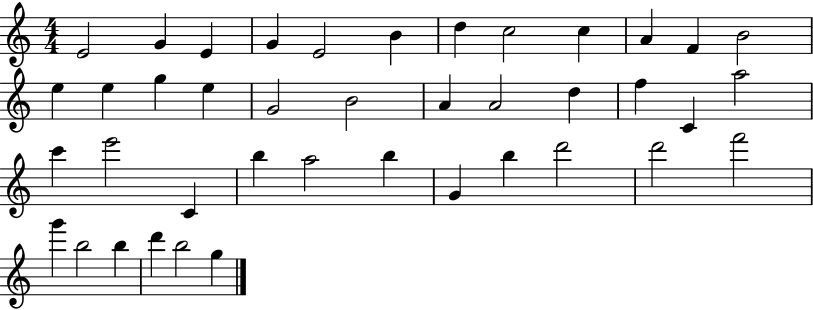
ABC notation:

X:1
T:
M:4/4
L:1/8
K:C
E4 G2 E2 | G2 E4 B2 | d2 c4 c2 | A2 F2 B4 |
e2 e2 g2 e2 | G4 B4 | A2 A4 d2 | f2 C2 a4 |
c'2 e'4 C2 | b2 a4 b2 | G2 b2 d'4 | d'4 f'4 |
g'2 b4 b2 | d'2 b4 g2 |]